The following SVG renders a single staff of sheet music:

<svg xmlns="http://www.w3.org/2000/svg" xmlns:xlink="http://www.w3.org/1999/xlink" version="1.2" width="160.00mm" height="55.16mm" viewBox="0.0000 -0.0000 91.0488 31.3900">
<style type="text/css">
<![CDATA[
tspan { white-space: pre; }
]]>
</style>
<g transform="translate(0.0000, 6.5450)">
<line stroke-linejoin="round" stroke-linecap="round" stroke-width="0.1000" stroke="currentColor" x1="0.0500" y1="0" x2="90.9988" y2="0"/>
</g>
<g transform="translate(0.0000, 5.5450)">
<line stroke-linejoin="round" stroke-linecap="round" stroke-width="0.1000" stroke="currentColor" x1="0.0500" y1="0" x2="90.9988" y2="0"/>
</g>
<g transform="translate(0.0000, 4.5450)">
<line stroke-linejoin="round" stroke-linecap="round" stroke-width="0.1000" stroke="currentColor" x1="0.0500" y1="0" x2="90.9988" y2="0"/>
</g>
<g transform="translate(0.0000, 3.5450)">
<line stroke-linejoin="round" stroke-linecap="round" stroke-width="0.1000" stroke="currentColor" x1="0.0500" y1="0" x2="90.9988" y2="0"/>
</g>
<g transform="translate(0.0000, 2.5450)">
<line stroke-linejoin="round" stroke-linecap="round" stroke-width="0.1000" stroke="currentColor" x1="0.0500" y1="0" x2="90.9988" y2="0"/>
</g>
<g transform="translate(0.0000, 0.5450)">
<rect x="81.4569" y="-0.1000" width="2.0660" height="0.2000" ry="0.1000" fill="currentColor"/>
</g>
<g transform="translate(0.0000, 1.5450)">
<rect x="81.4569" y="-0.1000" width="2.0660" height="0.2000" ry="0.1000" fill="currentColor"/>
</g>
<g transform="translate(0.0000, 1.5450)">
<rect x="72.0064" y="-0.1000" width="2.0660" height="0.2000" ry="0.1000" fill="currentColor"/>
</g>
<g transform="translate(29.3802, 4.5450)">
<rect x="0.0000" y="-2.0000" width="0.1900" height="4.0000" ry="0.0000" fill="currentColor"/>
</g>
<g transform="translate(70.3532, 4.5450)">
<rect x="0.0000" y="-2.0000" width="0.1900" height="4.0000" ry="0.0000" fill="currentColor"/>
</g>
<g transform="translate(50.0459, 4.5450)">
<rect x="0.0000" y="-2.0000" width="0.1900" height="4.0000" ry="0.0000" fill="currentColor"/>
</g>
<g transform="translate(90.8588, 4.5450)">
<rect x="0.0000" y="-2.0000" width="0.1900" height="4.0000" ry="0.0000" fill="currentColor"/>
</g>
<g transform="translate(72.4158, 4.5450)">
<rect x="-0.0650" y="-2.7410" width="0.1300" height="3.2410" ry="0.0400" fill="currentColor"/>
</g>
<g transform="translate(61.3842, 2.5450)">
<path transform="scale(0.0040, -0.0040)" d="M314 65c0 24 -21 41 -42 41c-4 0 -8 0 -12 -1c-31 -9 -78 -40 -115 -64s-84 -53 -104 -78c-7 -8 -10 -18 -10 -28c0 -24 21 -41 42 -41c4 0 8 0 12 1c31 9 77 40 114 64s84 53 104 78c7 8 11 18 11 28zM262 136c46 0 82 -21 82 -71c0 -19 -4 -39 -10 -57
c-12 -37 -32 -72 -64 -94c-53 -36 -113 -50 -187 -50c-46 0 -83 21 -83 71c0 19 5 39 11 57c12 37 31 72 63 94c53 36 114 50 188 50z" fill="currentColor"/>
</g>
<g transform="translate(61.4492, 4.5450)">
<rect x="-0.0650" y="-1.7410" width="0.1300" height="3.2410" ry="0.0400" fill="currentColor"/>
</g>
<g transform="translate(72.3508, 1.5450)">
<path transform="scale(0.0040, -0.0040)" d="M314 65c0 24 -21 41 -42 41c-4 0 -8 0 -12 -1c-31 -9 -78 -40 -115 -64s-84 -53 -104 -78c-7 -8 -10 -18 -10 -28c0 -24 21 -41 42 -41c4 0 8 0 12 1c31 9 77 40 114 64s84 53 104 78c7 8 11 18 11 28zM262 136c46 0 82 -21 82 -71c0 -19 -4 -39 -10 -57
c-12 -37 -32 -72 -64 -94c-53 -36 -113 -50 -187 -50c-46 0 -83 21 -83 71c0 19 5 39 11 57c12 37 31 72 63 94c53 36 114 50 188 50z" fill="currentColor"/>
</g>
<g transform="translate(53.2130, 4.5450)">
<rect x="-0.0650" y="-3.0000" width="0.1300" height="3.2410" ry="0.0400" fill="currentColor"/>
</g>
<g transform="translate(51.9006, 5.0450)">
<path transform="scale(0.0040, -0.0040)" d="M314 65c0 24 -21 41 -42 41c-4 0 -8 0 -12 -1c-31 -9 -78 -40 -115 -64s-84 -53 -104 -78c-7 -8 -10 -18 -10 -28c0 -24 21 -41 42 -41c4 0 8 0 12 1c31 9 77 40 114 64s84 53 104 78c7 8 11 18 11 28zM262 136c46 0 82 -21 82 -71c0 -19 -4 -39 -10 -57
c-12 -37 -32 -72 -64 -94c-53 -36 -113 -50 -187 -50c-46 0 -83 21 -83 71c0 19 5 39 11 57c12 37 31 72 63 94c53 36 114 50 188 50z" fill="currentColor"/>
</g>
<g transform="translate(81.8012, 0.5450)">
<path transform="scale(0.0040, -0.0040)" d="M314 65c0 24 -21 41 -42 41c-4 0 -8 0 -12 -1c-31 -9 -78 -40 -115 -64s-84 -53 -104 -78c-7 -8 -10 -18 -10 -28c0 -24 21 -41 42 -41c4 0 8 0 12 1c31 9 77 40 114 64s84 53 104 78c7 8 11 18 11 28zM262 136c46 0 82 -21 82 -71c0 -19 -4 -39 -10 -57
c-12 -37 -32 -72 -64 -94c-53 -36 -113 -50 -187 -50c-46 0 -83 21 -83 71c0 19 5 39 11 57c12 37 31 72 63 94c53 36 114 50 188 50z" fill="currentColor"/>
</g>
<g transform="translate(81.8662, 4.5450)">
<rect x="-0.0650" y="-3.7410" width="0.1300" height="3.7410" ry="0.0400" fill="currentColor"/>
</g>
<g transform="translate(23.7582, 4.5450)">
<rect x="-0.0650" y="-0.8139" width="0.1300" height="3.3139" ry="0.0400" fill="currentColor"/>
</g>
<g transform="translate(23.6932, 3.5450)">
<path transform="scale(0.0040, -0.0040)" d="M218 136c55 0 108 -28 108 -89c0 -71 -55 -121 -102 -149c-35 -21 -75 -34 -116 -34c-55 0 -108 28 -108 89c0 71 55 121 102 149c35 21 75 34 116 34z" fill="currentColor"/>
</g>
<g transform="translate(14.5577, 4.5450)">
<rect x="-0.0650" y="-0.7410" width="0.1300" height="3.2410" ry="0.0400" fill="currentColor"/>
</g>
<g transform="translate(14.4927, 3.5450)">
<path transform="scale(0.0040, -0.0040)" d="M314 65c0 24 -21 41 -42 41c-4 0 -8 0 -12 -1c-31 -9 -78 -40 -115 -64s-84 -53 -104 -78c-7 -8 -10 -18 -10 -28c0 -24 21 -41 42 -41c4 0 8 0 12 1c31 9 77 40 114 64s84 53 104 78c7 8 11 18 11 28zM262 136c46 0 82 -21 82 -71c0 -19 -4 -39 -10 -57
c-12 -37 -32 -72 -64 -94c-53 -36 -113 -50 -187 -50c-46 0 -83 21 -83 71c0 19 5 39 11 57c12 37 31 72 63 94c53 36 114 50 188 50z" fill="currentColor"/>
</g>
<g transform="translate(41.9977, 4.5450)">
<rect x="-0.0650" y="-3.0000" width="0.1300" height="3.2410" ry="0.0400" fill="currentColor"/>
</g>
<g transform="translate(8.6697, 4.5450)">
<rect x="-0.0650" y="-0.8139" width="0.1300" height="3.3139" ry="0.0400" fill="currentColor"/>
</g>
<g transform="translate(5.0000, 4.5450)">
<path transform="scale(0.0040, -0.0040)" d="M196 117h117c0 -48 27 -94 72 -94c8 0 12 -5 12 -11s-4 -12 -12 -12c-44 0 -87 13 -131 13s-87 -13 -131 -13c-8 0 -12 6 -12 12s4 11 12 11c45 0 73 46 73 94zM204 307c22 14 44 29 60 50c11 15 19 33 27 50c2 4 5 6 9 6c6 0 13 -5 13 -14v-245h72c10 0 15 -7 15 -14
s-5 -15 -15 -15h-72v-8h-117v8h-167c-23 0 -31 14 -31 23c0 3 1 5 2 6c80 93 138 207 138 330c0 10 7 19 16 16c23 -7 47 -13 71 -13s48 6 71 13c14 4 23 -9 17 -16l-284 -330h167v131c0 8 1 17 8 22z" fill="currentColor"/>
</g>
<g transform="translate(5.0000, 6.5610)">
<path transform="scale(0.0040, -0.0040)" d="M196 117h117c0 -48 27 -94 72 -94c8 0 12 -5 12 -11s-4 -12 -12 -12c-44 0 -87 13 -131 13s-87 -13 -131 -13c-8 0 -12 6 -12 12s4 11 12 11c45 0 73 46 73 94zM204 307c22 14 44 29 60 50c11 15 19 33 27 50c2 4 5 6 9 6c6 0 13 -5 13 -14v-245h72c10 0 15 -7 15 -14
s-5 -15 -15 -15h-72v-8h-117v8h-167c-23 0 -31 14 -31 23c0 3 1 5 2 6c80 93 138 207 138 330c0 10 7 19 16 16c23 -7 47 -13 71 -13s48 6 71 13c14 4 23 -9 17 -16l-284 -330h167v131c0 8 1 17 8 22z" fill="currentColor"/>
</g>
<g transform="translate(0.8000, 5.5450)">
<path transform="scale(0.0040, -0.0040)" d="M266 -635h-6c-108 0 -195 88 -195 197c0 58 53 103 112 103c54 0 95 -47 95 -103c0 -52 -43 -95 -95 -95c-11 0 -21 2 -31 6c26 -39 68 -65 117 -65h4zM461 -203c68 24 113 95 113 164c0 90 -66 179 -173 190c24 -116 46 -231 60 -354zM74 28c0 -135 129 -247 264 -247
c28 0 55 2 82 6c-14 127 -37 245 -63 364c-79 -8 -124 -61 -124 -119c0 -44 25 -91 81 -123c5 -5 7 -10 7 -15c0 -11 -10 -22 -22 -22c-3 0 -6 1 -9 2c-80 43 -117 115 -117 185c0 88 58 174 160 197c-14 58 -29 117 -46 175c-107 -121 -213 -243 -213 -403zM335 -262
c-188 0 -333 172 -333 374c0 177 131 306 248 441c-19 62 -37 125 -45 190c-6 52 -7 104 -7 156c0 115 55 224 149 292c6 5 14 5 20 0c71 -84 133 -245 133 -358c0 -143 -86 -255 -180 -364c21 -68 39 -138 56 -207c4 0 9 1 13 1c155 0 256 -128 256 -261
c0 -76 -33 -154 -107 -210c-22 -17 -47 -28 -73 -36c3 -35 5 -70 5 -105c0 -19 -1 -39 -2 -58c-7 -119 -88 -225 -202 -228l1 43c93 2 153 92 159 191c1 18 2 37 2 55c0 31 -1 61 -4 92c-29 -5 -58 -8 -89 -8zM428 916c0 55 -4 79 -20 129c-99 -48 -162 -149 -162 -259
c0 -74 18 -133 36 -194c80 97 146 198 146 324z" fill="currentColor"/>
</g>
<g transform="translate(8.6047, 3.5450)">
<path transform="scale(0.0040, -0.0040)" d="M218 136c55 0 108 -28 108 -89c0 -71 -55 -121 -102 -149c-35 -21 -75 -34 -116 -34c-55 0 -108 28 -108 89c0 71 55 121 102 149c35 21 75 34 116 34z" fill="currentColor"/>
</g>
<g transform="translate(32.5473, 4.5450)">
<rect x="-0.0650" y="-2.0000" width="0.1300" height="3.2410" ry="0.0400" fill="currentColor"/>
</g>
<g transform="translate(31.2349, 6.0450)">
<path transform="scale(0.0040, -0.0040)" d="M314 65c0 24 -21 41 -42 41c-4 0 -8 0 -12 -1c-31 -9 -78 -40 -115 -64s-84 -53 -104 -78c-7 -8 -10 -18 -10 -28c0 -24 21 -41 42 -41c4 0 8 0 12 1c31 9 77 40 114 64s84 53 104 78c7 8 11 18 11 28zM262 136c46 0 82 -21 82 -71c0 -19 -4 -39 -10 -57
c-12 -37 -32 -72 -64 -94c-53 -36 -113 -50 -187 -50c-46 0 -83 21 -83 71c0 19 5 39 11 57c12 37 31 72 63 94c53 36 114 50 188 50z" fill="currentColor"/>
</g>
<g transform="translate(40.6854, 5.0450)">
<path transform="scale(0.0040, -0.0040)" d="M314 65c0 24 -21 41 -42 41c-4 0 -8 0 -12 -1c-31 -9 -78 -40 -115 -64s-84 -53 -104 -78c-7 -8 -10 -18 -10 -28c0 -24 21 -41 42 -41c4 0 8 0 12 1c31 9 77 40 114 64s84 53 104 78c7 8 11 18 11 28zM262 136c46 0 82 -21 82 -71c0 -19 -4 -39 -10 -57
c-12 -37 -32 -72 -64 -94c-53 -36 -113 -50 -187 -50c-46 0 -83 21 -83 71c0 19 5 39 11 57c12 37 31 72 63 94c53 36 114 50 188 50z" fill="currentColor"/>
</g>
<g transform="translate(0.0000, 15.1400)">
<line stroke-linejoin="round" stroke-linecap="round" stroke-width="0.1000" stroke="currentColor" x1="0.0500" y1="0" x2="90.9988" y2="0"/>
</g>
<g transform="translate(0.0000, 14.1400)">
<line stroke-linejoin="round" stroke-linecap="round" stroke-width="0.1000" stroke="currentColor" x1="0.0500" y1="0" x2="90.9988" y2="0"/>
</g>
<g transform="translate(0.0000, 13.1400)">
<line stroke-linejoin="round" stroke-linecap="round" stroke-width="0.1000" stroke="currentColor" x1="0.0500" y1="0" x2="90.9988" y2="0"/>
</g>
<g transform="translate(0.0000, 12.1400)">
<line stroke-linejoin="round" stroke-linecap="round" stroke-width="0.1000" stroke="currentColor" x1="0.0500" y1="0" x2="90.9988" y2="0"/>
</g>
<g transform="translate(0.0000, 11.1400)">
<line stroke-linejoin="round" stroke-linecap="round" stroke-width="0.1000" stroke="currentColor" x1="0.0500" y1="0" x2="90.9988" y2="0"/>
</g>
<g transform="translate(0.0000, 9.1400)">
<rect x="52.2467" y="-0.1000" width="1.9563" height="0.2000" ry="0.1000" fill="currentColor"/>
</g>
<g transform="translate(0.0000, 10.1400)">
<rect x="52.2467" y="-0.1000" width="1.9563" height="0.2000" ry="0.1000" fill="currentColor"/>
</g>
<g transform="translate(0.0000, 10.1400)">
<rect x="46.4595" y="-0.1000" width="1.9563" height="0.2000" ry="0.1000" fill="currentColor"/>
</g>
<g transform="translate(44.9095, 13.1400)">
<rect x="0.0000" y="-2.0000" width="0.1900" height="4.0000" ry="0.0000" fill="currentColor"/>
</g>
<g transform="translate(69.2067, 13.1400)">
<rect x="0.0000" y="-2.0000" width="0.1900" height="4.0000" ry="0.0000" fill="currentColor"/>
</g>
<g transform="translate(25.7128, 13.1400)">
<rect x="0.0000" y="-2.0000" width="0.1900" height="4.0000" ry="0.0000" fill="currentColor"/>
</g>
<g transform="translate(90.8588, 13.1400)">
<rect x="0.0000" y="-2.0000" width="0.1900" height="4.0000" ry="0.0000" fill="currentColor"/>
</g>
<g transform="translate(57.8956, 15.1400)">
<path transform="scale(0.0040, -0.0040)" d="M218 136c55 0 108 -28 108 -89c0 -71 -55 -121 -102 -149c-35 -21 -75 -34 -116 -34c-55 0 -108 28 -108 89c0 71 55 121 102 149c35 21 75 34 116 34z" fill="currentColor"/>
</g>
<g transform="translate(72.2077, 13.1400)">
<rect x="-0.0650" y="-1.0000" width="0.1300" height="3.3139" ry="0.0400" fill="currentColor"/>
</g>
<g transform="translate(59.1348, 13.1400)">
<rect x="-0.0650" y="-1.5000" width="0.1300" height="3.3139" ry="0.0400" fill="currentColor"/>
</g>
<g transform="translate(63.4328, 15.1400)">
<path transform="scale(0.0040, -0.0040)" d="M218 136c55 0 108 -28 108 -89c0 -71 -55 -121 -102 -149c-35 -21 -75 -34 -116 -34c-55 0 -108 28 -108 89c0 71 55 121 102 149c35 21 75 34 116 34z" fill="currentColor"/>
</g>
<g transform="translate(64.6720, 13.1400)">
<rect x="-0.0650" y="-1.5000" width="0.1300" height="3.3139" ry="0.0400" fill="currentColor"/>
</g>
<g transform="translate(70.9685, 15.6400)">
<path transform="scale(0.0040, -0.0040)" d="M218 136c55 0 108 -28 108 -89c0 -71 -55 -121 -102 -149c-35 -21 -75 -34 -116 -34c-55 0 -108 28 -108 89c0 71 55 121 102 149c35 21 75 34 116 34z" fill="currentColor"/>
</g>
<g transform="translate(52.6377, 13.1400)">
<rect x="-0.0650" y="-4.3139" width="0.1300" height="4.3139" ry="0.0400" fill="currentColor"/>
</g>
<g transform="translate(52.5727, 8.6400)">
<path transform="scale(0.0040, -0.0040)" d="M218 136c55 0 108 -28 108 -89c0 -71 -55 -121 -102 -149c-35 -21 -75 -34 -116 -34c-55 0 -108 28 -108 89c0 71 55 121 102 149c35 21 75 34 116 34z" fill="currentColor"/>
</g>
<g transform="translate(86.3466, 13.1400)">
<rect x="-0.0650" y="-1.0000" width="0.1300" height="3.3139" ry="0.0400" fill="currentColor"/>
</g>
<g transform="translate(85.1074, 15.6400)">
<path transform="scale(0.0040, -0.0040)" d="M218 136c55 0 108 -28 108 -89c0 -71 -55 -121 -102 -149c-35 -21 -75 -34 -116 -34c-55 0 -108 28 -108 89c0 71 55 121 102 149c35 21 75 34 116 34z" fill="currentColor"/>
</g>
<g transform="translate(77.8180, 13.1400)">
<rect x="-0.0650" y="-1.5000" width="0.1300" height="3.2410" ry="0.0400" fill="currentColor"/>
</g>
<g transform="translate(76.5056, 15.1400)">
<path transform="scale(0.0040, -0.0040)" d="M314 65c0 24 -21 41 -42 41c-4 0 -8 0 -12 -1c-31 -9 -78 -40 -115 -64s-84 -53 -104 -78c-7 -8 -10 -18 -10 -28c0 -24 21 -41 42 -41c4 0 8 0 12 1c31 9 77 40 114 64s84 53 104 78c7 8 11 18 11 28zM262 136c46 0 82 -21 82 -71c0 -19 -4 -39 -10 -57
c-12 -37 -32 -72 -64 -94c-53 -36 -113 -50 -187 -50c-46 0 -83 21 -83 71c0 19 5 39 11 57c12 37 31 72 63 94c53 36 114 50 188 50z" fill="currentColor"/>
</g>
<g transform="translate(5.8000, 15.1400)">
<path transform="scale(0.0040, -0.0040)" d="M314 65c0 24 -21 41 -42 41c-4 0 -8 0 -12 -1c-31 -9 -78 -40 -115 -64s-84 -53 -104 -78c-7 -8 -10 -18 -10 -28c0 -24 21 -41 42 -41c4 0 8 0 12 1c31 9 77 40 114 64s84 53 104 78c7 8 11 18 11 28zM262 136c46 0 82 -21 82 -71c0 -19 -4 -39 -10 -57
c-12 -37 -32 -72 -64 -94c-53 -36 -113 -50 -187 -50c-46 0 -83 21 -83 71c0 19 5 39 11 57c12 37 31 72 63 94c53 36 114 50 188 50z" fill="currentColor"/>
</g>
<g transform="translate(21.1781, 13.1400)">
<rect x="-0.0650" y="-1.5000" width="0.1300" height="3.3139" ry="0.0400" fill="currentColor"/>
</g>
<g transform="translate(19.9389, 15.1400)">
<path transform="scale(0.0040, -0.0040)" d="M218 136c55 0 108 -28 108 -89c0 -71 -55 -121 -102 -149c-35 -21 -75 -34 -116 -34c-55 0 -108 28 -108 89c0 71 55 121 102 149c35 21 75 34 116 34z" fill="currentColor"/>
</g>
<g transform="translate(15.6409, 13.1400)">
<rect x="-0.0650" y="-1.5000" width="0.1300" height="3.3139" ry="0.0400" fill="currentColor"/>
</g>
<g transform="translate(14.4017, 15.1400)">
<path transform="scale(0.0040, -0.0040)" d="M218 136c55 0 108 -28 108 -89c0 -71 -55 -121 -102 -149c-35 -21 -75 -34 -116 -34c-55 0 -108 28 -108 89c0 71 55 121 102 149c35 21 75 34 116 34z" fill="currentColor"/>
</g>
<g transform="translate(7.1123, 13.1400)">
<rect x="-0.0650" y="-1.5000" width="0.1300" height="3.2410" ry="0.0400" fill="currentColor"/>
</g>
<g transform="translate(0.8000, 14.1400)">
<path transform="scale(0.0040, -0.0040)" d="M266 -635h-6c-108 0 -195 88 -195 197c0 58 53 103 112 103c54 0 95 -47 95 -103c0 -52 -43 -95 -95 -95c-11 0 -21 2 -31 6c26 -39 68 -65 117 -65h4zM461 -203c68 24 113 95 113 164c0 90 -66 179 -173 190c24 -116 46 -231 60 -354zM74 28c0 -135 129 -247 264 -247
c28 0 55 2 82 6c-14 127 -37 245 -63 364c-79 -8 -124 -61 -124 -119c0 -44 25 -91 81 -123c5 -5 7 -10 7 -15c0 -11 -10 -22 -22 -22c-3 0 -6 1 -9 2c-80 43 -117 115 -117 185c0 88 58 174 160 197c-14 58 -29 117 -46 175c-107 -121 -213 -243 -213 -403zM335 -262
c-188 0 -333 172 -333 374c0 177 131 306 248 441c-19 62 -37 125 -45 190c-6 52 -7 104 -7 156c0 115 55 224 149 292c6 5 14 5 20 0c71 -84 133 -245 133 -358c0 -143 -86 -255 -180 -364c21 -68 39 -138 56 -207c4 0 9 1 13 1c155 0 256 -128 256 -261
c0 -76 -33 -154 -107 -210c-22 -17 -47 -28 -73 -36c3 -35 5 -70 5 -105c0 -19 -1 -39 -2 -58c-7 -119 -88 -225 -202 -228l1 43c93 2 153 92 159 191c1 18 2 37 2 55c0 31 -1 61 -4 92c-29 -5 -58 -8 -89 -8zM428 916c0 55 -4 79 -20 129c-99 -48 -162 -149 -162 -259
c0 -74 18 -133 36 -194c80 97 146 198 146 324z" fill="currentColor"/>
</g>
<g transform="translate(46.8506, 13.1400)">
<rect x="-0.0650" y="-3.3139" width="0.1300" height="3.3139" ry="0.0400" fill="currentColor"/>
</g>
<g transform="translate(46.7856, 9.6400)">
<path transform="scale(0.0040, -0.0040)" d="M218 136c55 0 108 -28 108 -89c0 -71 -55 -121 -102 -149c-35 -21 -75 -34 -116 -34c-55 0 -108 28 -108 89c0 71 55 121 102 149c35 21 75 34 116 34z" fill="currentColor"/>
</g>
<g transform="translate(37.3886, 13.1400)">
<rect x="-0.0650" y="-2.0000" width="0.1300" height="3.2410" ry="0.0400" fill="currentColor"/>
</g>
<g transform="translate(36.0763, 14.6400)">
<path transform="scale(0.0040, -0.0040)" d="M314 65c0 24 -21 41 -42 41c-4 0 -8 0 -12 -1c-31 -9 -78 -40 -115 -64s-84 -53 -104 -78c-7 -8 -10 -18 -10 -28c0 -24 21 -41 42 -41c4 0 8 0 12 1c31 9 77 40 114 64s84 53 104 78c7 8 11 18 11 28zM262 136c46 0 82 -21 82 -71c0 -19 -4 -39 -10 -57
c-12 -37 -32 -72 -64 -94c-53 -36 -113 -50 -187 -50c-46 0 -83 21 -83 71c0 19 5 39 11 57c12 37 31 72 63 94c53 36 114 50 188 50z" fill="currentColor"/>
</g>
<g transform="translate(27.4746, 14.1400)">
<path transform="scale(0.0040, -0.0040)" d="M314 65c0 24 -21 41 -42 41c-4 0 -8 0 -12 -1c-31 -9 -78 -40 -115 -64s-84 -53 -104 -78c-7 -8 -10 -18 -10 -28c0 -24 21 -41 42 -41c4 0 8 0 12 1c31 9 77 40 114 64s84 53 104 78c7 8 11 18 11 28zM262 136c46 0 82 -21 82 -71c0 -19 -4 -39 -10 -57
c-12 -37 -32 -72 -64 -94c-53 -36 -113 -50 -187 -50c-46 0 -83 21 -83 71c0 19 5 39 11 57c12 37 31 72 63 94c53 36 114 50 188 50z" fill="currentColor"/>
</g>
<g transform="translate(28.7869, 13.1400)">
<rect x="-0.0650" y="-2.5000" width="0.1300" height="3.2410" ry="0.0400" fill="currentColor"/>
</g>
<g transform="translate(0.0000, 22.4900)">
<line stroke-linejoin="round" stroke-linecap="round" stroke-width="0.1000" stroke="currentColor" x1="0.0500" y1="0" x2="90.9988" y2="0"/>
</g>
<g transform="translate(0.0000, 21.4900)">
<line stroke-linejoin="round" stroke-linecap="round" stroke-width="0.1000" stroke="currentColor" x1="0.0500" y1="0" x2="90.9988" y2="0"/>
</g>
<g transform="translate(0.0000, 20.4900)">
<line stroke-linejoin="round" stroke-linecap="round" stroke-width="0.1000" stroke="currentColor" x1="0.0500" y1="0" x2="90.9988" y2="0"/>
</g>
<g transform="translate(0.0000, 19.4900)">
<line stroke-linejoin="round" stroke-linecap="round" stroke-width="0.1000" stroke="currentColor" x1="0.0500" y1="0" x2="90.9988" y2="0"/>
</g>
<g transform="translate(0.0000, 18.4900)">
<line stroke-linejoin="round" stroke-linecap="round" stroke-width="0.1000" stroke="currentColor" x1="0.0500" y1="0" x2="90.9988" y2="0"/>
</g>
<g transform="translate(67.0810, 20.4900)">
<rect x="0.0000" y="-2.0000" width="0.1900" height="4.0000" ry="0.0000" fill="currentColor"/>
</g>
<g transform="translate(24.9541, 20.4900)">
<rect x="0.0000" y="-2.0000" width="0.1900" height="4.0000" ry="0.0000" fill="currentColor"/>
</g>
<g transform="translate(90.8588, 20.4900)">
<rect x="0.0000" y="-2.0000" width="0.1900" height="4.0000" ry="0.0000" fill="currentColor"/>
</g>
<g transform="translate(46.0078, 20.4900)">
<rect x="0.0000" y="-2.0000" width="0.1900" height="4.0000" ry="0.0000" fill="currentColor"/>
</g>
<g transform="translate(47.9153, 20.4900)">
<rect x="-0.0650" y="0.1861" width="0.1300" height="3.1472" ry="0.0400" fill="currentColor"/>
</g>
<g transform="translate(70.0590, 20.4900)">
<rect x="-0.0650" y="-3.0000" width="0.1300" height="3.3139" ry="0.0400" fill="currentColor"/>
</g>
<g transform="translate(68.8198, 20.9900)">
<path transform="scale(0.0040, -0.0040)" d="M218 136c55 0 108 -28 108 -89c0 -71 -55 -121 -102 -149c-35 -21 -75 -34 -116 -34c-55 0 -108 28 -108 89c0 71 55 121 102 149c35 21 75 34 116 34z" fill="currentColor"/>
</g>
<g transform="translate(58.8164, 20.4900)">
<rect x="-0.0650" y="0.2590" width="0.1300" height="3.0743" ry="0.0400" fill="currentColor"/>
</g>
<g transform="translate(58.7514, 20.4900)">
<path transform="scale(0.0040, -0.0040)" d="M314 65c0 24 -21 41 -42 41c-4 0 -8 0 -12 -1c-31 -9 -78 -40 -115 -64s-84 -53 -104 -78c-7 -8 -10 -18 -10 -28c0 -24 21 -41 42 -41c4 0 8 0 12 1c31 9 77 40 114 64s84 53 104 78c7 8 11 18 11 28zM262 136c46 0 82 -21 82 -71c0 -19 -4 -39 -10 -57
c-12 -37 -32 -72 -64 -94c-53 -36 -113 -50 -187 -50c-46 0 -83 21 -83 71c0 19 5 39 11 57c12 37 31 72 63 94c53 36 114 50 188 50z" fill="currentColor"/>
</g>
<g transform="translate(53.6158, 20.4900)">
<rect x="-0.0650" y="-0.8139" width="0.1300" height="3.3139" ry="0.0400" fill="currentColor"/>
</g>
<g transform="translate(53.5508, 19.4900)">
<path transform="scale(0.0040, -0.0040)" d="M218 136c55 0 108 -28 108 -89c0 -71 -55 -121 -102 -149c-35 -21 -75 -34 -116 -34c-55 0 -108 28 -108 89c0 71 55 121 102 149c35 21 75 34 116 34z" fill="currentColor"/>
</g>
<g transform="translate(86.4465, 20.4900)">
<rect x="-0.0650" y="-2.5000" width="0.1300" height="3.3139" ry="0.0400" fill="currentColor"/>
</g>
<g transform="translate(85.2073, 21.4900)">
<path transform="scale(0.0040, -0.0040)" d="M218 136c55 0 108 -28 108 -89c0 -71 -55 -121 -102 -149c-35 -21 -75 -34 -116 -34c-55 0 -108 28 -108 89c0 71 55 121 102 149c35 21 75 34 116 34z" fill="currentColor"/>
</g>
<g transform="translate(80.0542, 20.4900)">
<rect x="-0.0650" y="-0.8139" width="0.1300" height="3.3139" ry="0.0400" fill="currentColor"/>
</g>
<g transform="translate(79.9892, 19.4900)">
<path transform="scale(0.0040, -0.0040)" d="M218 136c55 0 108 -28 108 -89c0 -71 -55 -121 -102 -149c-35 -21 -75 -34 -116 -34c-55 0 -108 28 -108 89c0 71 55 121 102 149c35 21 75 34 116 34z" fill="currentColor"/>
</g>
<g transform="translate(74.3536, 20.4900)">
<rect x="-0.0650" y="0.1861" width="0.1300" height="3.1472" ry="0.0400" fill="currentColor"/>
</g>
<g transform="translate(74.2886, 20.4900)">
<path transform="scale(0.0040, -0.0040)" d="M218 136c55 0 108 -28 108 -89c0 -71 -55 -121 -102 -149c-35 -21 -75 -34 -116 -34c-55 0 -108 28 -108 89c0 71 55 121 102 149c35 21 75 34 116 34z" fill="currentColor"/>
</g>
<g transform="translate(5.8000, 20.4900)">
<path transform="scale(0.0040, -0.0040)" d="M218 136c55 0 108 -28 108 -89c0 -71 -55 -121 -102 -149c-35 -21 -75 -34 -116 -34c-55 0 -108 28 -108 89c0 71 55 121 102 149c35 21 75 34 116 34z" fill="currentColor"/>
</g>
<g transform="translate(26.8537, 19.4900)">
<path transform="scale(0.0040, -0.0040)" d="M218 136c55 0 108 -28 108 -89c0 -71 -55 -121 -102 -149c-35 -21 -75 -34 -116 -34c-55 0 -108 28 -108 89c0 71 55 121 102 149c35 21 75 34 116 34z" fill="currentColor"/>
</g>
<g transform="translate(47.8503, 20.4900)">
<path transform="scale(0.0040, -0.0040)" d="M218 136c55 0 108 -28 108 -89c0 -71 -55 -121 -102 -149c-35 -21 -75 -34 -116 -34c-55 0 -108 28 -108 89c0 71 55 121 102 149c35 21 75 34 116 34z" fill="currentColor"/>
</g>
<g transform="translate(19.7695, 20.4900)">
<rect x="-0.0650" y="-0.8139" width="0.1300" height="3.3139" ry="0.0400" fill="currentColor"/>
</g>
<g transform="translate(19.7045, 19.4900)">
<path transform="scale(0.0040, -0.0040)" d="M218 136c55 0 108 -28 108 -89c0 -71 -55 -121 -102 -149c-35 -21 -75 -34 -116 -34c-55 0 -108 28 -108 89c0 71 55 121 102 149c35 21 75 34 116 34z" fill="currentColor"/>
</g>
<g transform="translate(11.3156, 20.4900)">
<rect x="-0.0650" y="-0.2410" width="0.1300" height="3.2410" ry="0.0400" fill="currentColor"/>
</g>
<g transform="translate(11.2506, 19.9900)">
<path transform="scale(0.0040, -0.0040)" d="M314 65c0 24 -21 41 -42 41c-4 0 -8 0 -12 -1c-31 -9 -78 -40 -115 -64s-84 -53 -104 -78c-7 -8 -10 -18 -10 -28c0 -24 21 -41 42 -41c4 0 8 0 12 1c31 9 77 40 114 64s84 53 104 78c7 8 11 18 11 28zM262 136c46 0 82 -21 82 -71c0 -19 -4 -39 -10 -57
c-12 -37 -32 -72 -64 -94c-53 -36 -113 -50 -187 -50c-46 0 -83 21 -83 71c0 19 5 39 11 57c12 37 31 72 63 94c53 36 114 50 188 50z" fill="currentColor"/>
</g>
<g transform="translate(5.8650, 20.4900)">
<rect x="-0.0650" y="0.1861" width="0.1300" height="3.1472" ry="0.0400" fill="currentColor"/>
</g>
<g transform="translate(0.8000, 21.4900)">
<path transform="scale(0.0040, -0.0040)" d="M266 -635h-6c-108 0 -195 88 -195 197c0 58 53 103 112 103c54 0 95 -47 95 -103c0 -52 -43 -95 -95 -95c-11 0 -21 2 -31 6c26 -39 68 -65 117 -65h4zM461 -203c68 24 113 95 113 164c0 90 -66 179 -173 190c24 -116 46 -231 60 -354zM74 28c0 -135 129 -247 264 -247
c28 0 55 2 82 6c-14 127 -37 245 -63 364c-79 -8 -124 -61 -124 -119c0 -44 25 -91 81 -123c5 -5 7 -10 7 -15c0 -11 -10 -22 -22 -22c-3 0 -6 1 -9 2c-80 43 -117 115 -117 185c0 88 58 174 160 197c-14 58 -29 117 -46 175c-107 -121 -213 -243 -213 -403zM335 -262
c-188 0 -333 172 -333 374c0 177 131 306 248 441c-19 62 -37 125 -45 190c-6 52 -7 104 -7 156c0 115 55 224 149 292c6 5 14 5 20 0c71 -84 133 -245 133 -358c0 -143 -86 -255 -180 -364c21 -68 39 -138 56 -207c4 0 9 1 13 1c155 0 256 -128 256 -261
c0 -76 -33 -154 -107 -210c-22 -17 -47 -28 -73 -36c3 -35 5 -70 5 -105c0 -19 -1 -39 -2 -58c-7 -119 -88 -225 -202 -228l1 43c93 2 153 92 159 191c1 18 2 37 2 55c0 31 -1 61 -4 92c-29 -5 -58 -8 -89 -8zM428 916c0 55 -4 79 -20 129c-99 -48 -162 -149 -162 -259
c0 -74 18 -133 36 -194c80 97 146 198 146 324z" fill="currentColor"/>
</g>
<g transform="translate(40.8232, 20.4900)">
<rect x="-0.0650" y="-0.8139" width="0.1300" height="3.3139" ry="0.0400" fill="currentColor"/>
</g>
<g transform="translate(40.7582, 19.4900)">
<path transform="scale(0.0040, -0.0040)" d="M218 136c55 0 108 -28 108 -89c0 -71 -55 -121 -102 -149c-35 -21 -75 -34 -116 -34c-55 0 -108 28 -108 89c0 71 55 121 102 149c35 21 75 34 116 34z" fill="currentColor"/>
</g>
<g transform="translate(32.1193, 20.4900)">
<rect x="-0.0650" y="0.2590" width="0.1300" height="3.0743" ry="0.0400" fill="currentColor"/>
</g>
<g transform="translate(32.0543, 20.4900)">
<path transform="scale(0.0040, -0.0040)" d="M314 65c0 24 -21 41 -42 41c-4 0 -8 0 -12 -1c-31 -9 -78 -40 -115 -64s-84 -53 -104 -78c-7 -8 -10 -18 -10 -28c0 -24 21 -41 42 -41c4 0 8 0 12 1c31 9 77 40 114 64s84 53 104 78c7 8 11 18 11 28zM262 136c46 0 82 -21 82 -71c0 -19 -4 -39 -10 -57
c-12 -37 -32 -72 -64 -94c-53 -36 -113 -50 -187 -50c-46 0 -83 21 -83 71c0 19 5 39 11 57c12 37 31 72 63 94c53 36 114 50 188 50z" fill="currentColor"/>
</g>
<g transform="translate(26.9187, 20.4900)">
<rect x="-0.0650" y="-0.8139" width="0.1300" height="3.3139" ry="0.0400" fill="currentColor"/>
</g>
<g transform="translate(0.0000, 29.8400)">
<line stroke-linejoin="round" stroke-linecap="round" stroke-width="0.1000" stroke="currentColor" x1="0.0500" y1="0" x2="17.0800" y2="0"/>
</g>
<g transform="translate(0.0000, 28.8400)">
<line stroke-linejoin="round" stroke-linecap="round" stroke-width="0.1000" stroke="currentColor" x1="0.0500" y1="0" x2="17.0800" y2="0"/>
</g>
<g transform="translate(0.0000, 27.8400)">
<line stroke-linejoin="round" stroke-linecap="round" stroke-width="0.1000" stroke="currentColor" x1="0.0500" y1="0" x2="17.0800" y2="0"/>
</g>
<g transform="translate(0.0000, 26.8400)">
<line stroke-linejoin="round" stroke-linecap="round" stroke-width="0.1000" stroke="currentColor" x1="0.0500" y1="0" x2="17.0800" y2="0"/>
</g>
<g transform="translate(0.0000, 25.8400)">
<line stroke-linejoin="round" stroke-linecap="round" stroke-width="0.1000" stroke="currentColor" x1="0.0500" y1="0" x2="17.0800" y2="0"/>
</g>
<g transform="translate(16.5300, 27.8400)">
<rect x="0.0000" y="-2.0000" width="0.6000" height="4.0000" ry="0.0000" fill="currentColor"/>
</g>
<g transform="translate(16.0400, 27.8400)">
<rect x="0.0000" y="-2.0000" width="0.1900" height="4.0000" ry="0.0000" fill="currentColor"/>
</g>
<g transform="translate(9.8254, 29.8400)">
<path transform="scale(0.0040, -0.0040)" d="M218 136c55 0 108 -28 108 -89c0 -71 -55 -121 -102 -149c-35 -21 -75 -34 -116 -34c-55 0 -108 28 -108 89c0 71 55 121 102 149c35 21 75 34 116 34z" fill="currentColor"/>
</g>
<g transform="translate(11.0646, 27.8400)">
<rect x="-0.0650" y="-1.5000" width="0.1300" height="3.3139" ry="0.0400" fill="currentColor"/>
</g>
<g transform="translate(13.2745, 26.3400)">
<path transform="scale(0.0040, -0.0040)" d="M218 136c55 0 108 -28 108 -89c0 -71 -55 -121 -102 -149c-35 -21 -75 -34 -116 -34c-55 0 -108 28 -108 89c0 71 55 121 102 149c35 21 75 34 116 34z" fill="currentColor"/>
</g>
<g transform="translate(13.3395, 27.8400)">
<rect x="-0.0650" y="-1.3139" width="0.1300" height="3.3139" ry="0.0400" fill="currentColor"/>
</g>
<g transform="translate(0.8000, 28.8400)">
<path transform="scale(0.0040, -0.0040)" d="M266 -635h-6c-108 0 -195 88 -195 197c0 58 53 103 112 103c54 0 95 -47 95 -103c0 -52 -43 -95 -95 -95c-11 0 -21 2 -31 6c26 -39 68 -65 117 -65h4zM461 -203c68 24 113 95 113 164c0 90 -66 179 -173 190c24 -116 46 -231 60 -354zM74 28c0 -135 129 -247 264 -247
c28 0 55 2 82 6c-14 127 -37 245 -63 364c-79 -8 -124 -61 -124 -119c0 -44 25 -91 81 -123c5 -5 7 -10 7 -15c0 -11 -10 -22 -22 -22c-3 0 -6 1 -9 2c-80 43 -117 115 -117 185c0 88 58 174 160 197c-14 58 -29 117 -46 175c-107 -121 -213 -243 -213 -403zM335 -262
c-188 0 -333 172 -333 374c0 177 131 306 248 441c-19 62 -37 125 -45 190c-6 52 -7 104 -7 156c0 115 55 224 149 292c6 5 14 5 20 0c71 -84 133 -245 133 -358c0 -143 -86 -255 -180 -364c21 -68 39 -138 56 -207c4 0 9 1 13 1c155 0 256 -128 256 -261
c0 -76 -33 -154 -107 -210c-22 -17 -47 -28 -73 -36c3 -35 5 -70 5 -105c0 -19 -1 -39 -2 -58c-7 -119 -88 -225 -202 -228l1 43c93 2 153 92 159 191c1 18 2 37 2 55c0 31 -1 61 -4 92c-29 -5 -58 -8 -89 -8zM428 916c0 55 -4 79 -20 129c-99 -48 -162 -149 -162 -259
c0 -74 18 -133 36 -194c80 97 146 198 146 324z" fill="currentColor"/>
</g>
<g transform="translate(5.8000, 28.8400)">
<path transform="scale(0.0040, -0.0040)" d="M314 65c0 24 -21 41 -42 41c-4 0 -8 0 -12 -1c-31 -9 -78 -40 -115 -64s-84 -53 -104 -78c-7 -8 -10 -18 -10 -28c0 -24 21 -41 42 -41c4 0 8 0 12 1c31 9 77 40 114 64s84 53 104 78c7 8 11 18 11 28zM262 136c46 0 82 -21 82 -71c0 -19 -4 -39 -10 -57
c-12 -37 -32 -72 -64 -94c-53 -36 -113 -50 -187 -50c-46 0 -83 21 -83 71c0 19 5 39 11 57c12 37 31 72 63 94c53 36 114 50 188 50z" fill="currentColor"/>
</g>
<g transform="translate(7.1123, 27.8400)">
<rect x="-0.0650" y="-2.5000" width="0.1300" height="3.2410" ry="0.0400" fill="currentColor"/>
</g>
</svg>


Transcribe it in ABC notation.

X:1
T:
M:4/4
L:1/8
K:C
d2 d4 d2 | F4 A4 | A4 f4 | a4 c'4 |
E4 E2 E2 | G4 F4 | b2 d'2 E2 E2 | D2 E4 D2 |
B2 c4 d2 | d2 B4 d2 | B2 d2 B4 | A2 B2 d2 G2 |
G4 E2 e2 |]